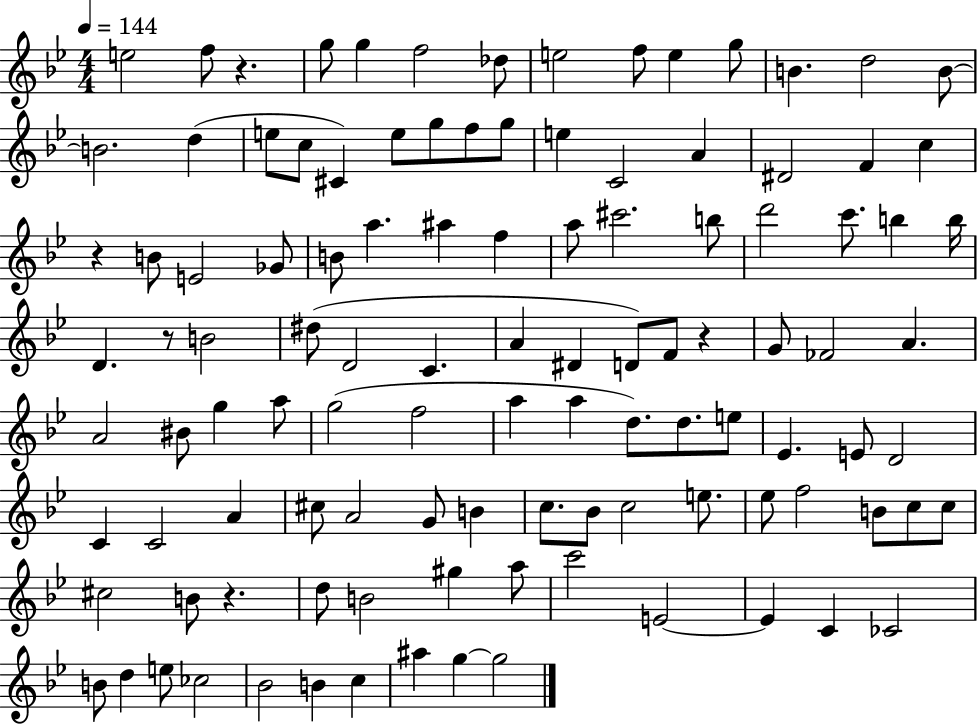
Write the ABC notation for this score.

X:1
T:
M:4/4
L:1/8
Q:1/4=144
K:Bb
=e4 f z3 | g g2 f4 _d | =e4 f =e2 g | =B3 d4 =B- |
=B6 (d2 | =e c ^C2) =e g f g | =e2 C4 A2 | ^D4 F2 c2 |
z2 =B =E4 _G | =B a3 ^a2 f2 | a ^c'6 =b | d'4 c'3/2 =b2 =b/2 |
D3 z =B4 | (^d =D4 C3 | A2 ^D2 =D) F z2 | G _F4 A3 |
A4 ^B g2 a | (g4 f4 | a2 a2 d3/2) d3/2 =e | E3 =E D4 |
C2 C4 A2 | ^c A4 G =B2 | c3/2 B c4 =e3/2 | e f4 =B c c |
^c4 =B z3 | d =B4 ^g2 a | c'4 =E4- | =E2 C2 _C4 |
=B d2 =e _c4 | B4 =B2 c2 | ^a2 g2- g4 |]